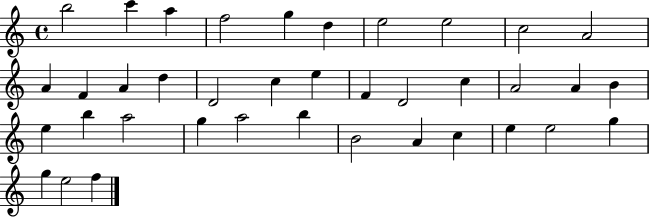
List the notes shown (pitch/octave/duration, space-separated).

B5/h C6/q A5/q F5/h G5/q D5/q E5/h E5/h C5/h A4/h A4/q F4/q A4/q D5/q D4/h C5/q E5/q F4/q D4/h C5/q A4/h A4/q B4/q E5/q B5/q A5/h G5/q A5/h B5/q B4/h A4/q C5/q E5/q E5/h G5/q G5/q E5/h F5/q